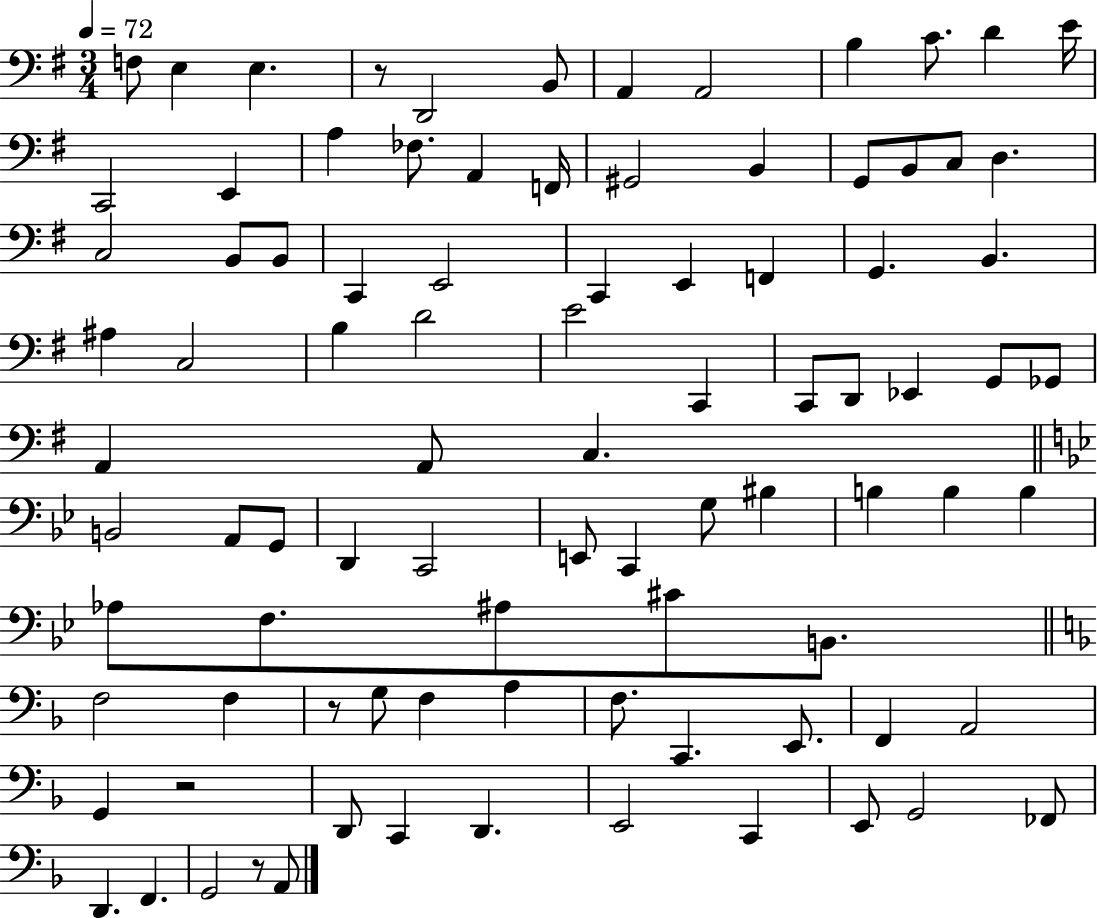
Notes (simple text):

F3/e E3/q E3/q. R/e D2/h B2/e A2/q A2/h B3/q C4/e. D4/q E4/s C2/h E2/q A3/q Fb3/e. A2/q F2/s G#2/h B2/q G2/e B2/e C3/e D3/q. C3/h B2/e B2/e C2/q E2/h C2/q E2/q F2/q G2/q. B2/q. A#3/q C3/h B3/q D4/h E4/h C2/q C2/e D2/e Eb2/q G2/e Gb2/e A2/q A2/e C3/q. B2/h A2/e G2/e D2/q C2/h E2/e C2/q G3/e B#3/q B3/q B3/q B3/q Ab3/e F3/e. A#3/e C#4/e B2/e. F3/h F3/q R/e G3/e F3/q A3/q F3/e. C2/q. E2/e. F2/q A2/h G2/q R/h D2/e C2/q D2/q. E2/h C2/q E2/e G2/h Fb2/e D2/q. F2/q. G2/h R/e A2/e